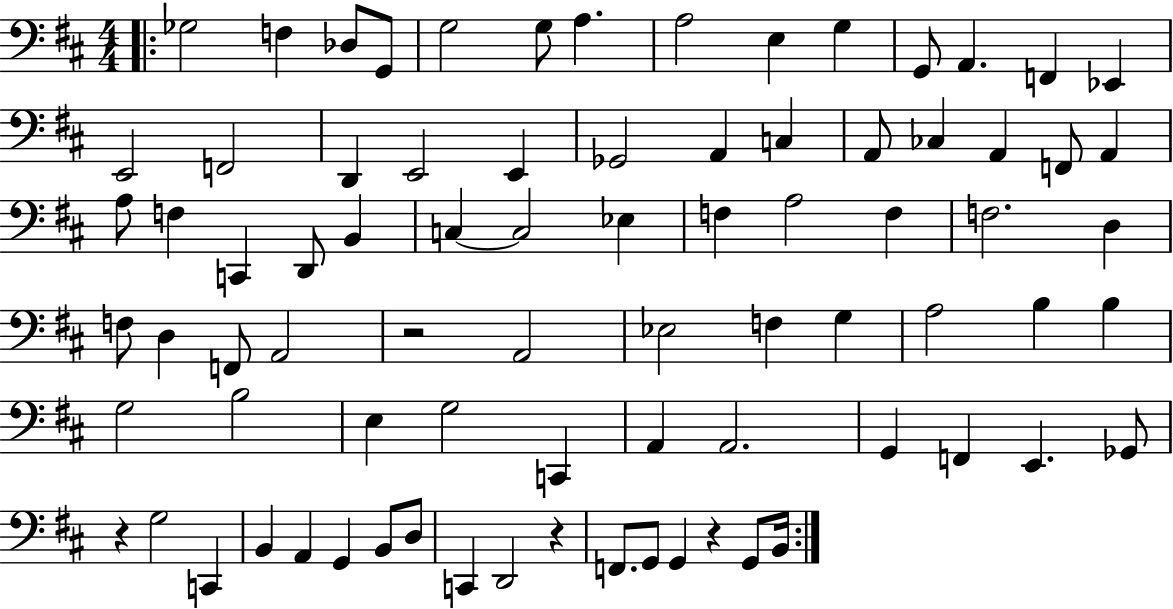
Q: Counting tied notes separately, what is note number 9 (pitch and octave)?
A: E3